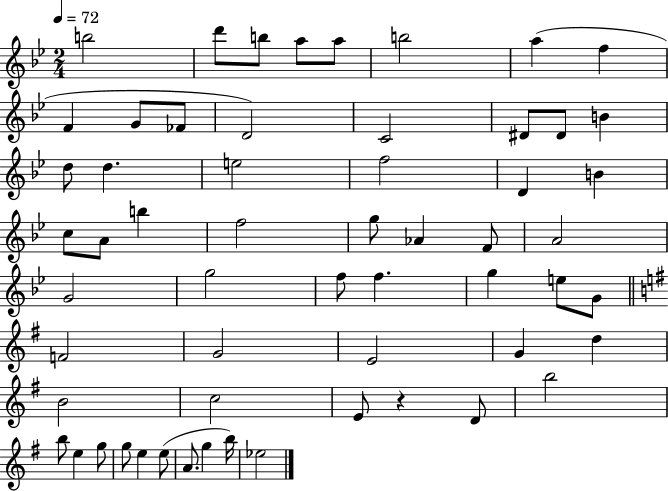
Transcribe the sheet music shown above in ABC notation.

X:1
T:
M:2/4
L:1/8
Q:1/4=72
K:Bb
=b4 | d' =b a a | =b4 | (a2 f2 |
F2 G _F | D4) | C4 | ^D ^D =B2 |
d d3 | =e4 | f4 | D2 =B2 |
c A =b2 | f4 | g _A2 F | A4 |
G4 | g4 | f f3 | g2 =e G ||
K:Em
=F4 | G4 | E4 | G2 d2 |
B4 | c4 | E z2 D | b4 |
b e2 g | g e2 (e | A3/2 g2 b/2) | _e4 |]